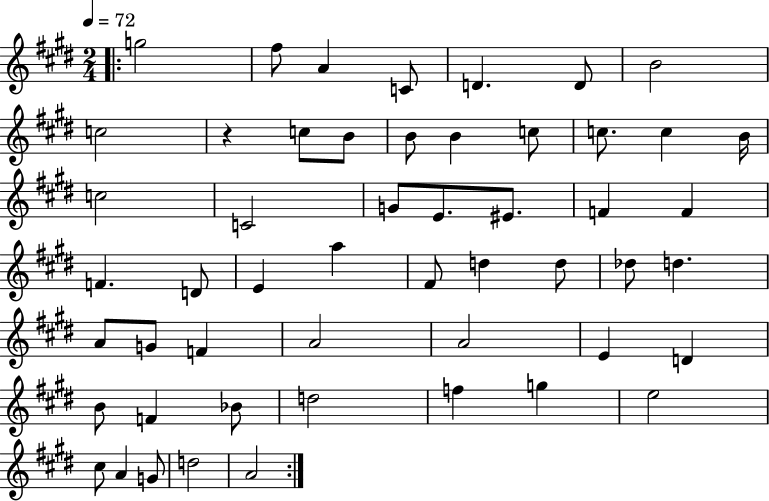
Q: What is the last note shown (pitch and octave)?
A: A4